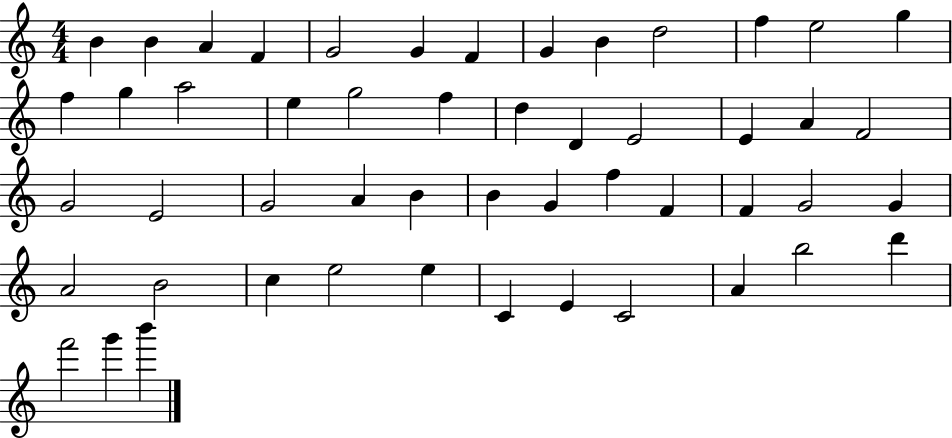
{
  \clef treble
  \numericTimeSignature
  \time 4/4
  \key c \major
  b'4 b'4 a'4 f'4 | g'2 g'4 f'4 | g'4 b'4 d''2 | f''4 e''2 g''4 | \break f''4 g''4 a''2 | e''4 g''2 f''4 | d''4 d'4 e'2 | e'4 a'4 f'2 | \break g'2 e'2 | g'2 a'4 b'4 | b'4 g'4 f''4 f'4 | f'4 g'2 g'4 | \break a'2 b'2 | c''4 e''2 e''4 | c'4 e'4 c'2 | a'4 b''2 d'''4 | \break f'''2 g'''4 b'''4 | \bar "|."
}